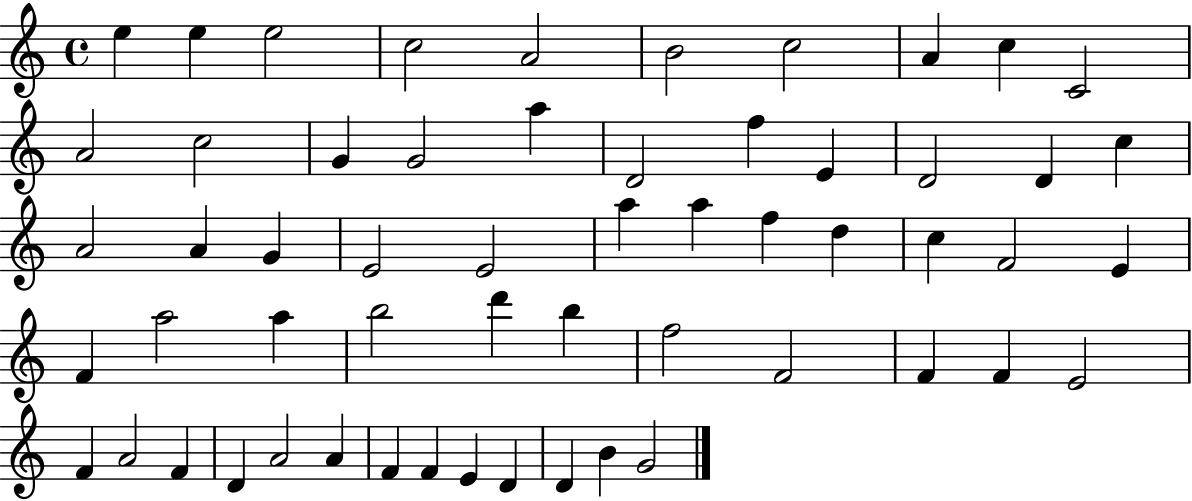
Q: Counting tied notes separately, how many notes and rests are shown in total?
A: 57